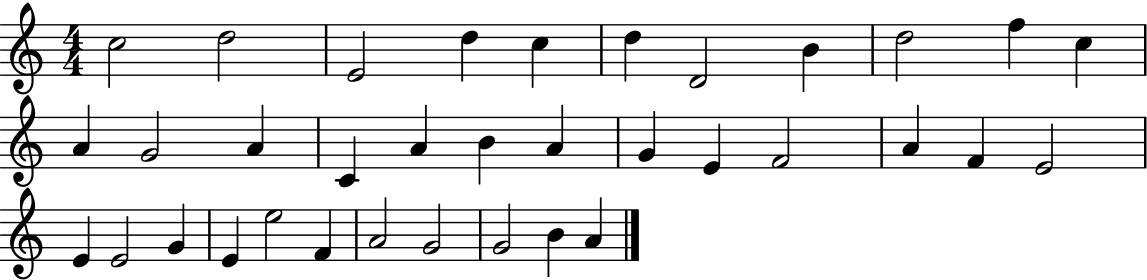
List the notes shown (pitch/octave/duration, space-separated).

C5/h D5/h E4/h D5/q C5/q D5/q D4/h B4/q D5/h F5/q C5/q A4/q G4/h A4/q C4/q A4/q B4/q A4/q G4/q E4/q F4/h A4/q F4/q E4/h E4/q E4/h G4/q E4/q E5/h F4/q A4/h G4/h G4/h B4/q A4/q